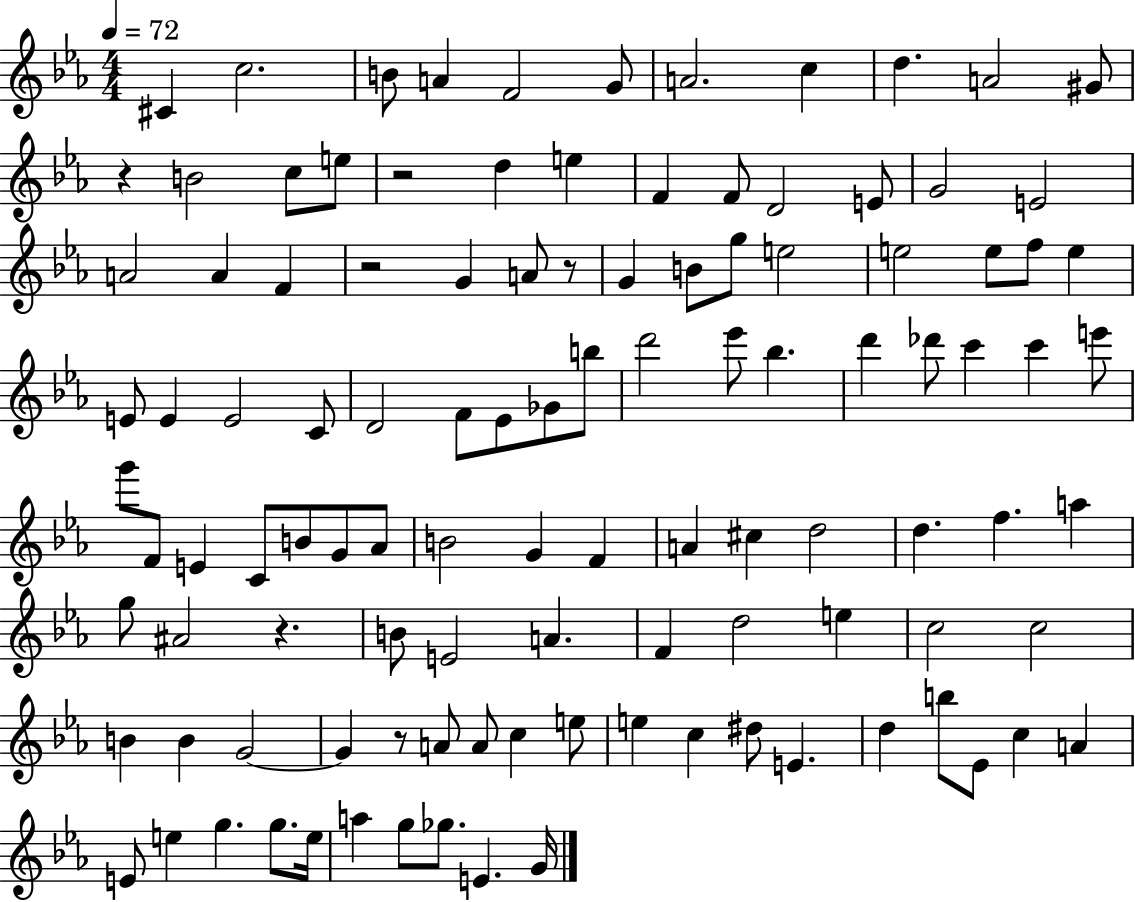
X:1
T:
M:4/4
L:1/8
Q:1/4=72
K:Eb
^C2 =c6 | =B =A2 F4 G | =A6 c2 | d3 =A4 ^G |
z2 =B4 c =e | z4 d2 =e2 | F2 F D4 =E | G4 =E4 |
=A4 =A2 F2 | z4 G2 =A z | G2 =B g =e4 | =e4 =e f =e2 |
=E =E2 =E4 C | D4 F E _G =b | d'4 e' b3 | d'2 _d' c'2 c'2 =e' |
g' F =E2 C =B G A | =B4 G2 F2 | =A2 ^c2 d4 | d3 f3 =a2 |
g ^A4 z3 | =B =E4 =A3 | F2 d4 =e2 | c4 c4 |
=B2 =B2 G4- | G2 z =A =A c2 =e | =e2 c2 ^d =E3 | d2 =b E c2 =A2 |
=E =e2 g3 g3/2 =e/2 | =a2 g _g3/2 =E3 =G/2 |]